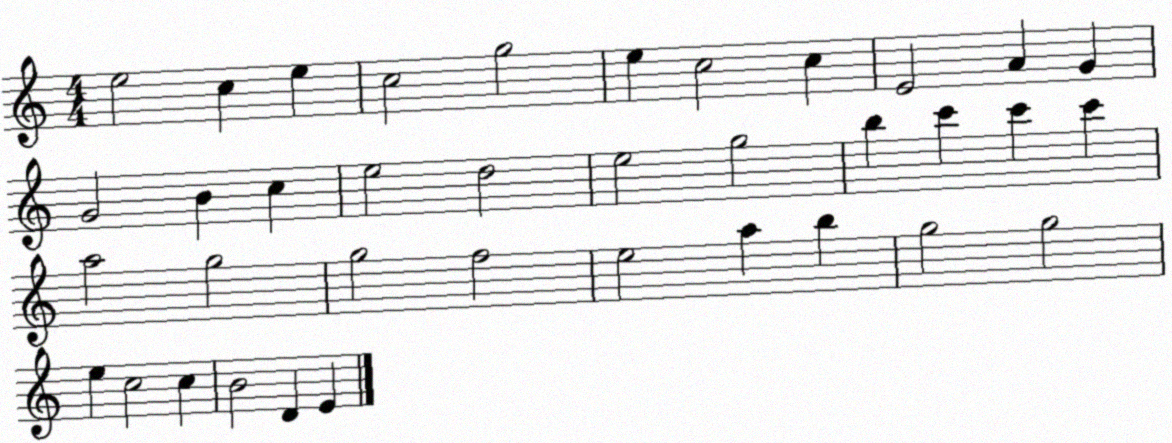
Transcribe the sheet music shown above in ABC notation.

X:1
T:
M:4/4
L:1/8
K:C
e4 c2 e2 | c4 g4 | e2 c4 c2 | E4 A2 G2 |
G4 B2 c2 | e4 d4 | e4 g4 | b2 c'2 c'2 c'2 |
a4 g4 | g4 f4 | e4 a2 b2 | g4 g4 |
e2 c4 c2 | B4 D2 E2 |]